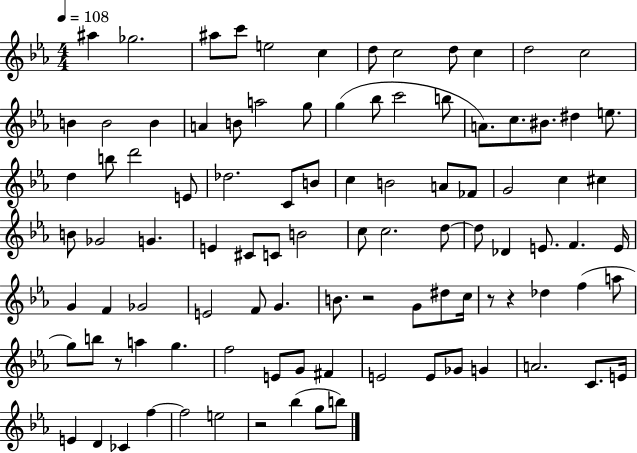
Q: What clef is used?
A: treble